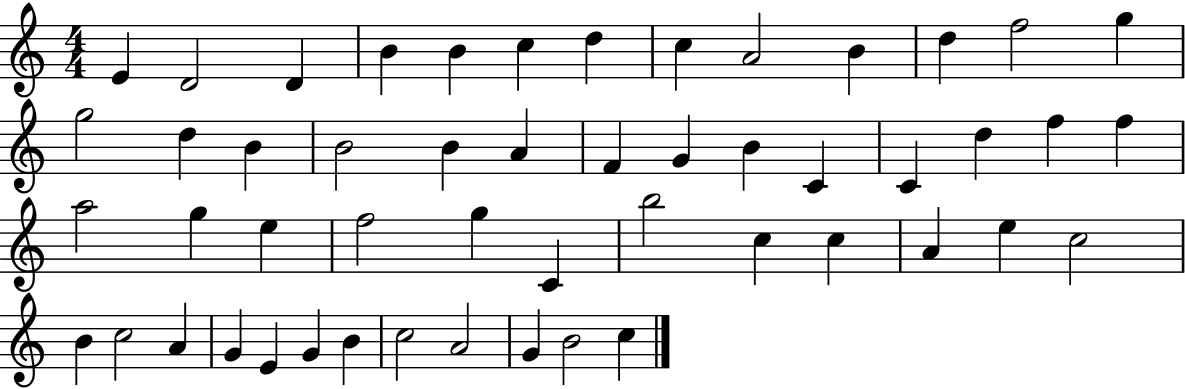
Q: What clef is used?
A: treble